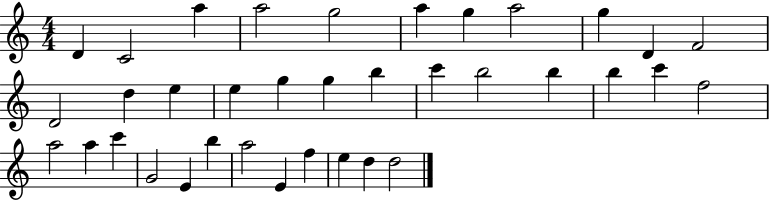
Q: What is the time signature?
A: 4/4